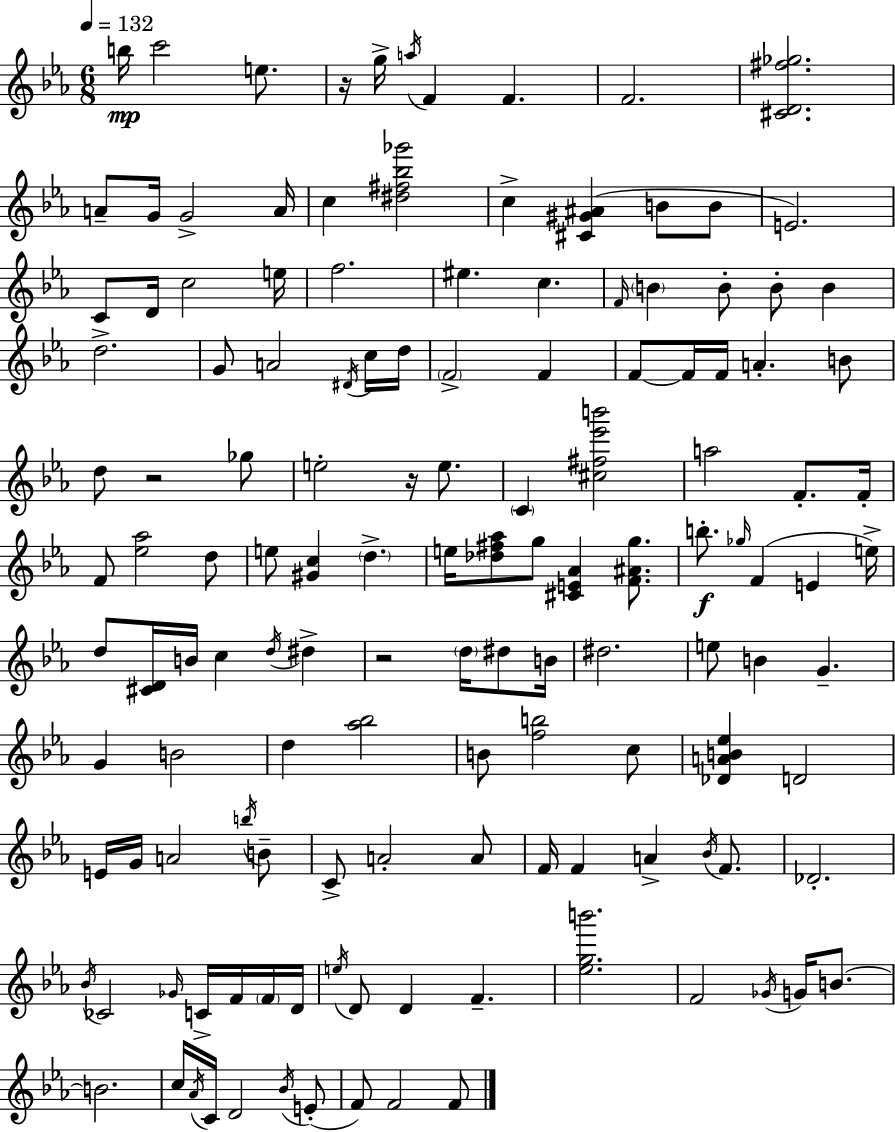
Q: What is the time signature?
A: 6/8